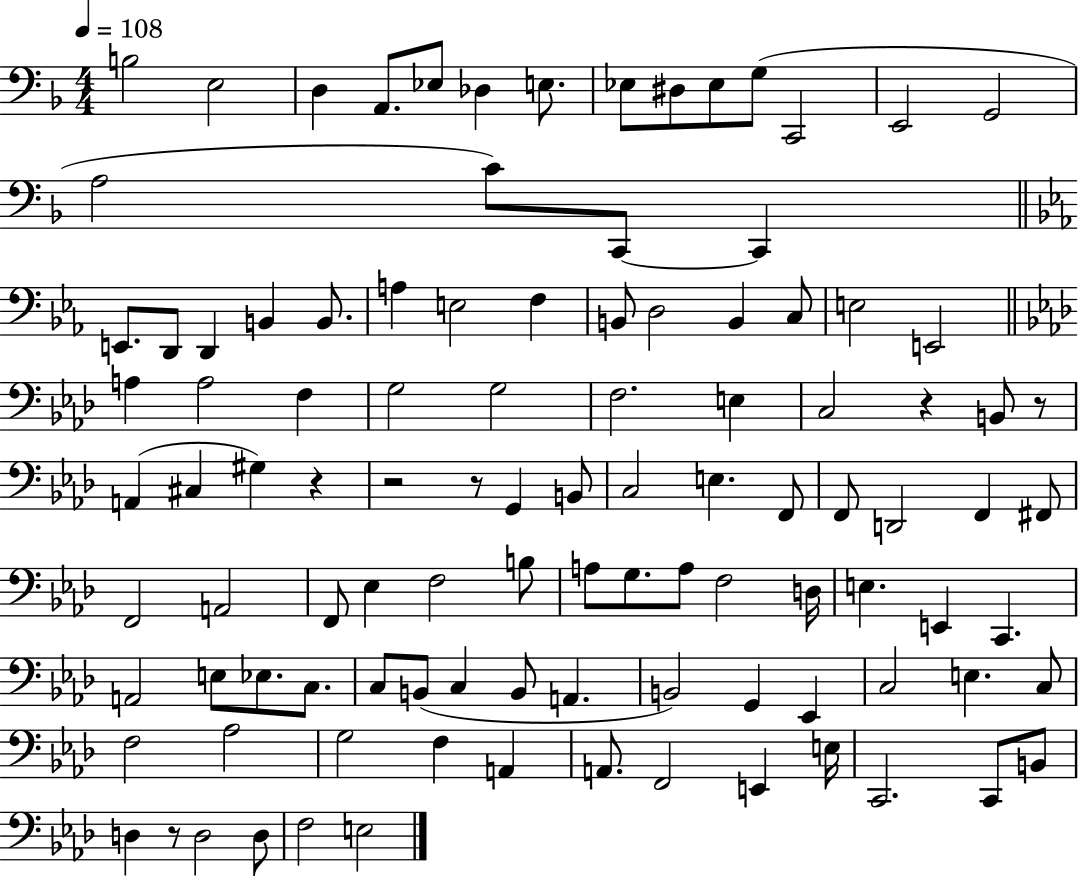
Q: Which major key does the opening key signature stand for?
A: F major